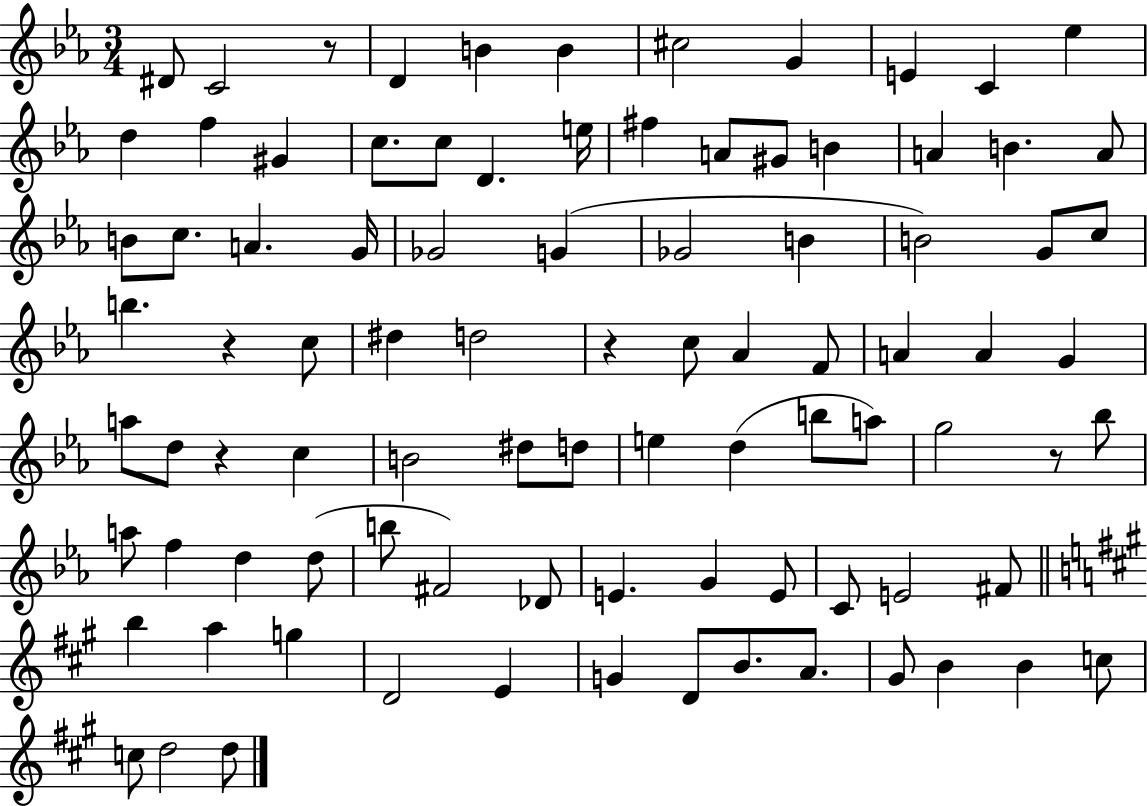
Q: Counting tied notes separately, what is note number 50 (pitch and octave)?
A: D#5